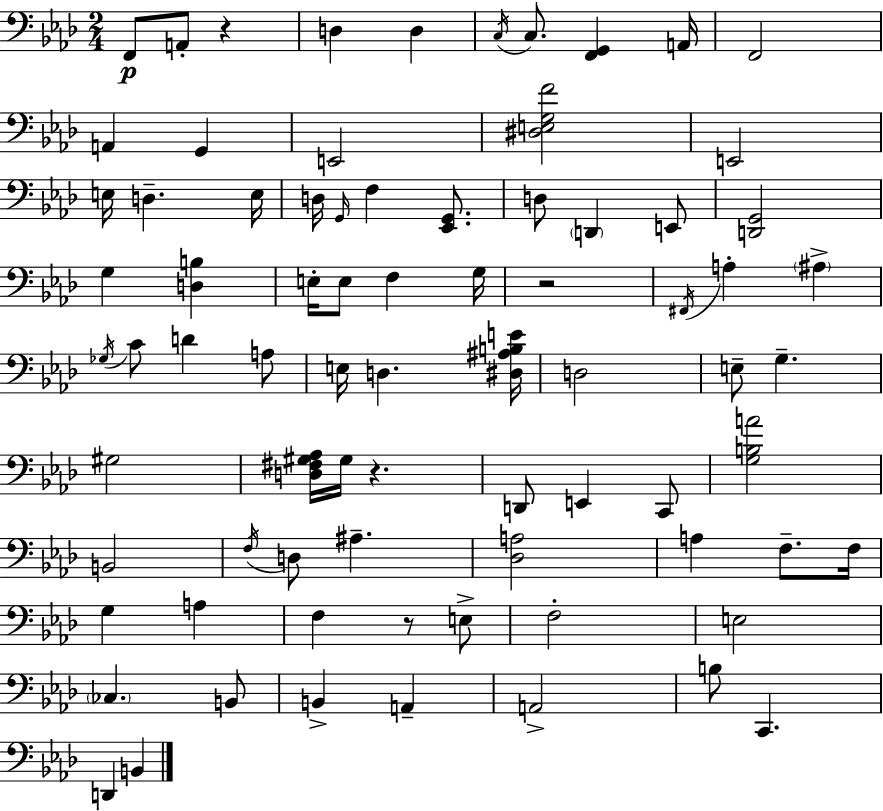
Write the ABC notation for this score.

X:1
T:
M:2/4
L:1/8
K:Ab clef=bass
!p!F,, .=A,, z2 | =D,2 =D,2 | {/C,/2} C,3/2 [F,,G,,]2 =A,,/2 | F,,4 |
=A,,2 G,,2 | =E,,4 | [^D,=E,G,F]4 | =E,,4 |
=E,/2 !tenuto!=D,3 =E,/2 | =D,/2 {G,,/2} F,2 [E,,G,,]3/2 | =D, =D,,2 =E,, | [=D,,G,,]4 |
G,2 [=D,=B,]2 | .=E,/2 =E, F,2 G,/2 | z4 | {/^F,,/2} .=A,2 !accent!^A,2 |
{/_G,/2} C =D2 =A, | =E,/2 =D,3 [^D,^A,=B,=E]/2 | =D,4 | !tenuto!=E, !tenuto!G,3 |
^G,4 | [=D,^F,^G,A,]/2 ^G,/2 z3 | =D,, =E,,2 C,, | [G,=B,=A]4 |
=B,,4 | {/F,/2} =D, !tenuto!^A,3 | [D,=A,]4 | =A,2 !tenuto!F,3/2 F,/2 |
G,2 =A,2 | F,2 z !accent!=E, | .F,4 | =E,4 |
_C,3 =B,, | !accent!=B,,2 !tenuto!=A,,2 | !accent!=A,,4 | =B, C,,3 |
=D,,2 =B,,2 |]